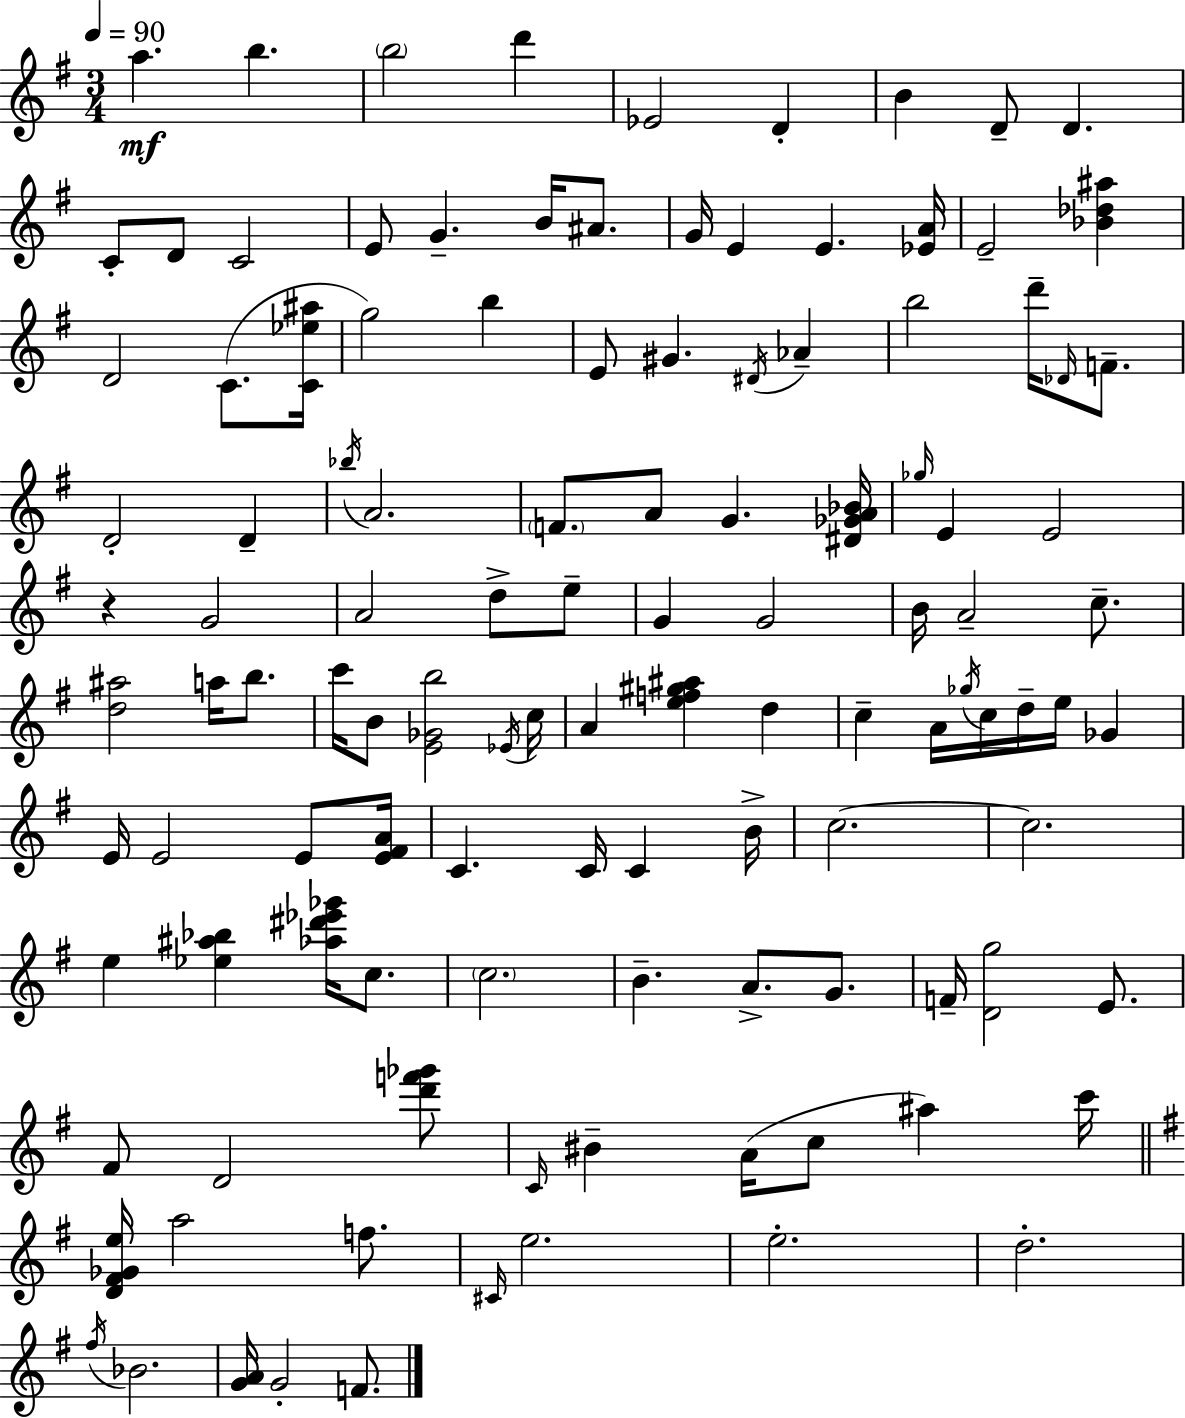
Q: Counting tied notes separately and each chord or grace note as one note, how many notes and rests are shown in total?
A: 116